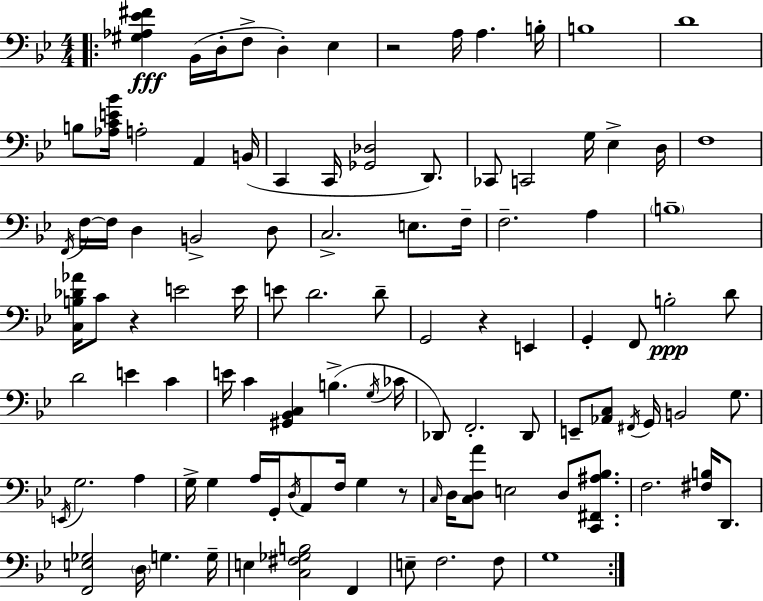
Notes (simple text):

[G#3,Ab3,Eb4,F#4]/q Bb2/s D3/s F3/e D3/q Eb3/q R/h A3/s A3/q. B3/s B3/w D4/w B3/e [Ab3,C4,E4,Bb4]/s A3/h A2/q B2/s C2/q C2/s [Gb2,Db3]/h D2/e. Cb2/e C2/h G3/s Eb3/q D3/s F3/w {F2/s} F3/s F3/s D3/q B2/h D3/e C3/h. E3/e. F3/s F3/h. A3/q B3/w [C3,B3,Db4,Ab4]/s C4/e R/q E4/h E4/s E4/e D4/h. D4/e G2/h R/q E2/q G2/q F2/e B3/h D4/e D4/h E4/q C4/q E4/s C4/q [G#2,Bb2,C3]/q B3/q. {G3/s} Cb4/s Db2/e F2/h. Db2/e E2/e [Ab2,C3]/e {F#2/s} G2/s B2/h G3/e. {E2/s} G3/h. A3/q G3/s G3/q A3/s G2/s {D3/s} A2/e F3/s G3/q R/e {C3/s} D3/s [C3,D3,A4]/e E3/h D3/e [C2,F#2,A#3,Bb3]/e. F3/h. [F#3,B3]/s D2/e. [F2,E3,Gb3]/h D3/s G3/q. G3/s E3/q [C3,F#3,Gb3,B3]/h F2/q E3/e F3/h. F3/e G3/w